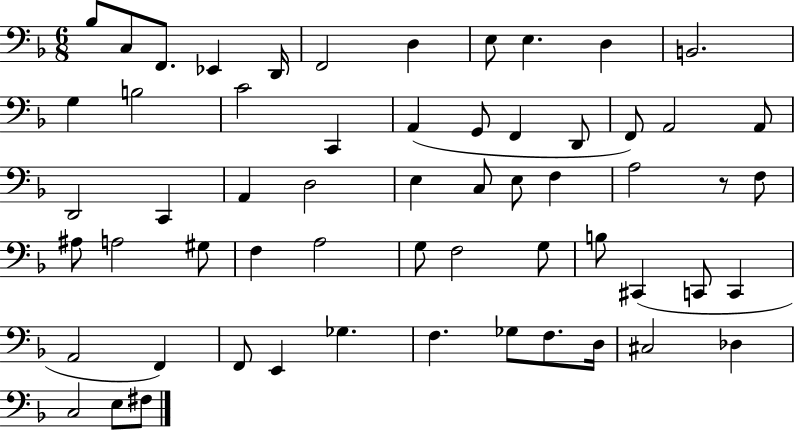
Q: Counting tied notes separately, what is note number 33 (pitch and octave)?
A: A#3